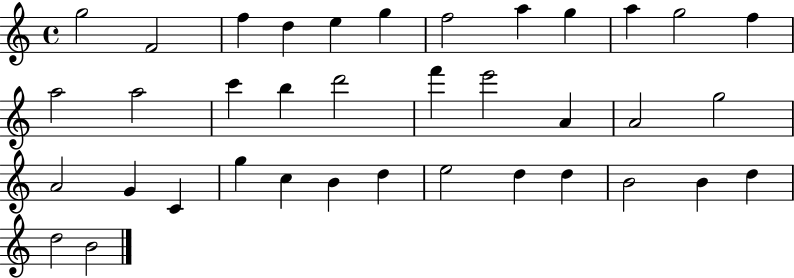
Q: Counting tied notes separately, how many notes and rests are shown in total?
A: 37